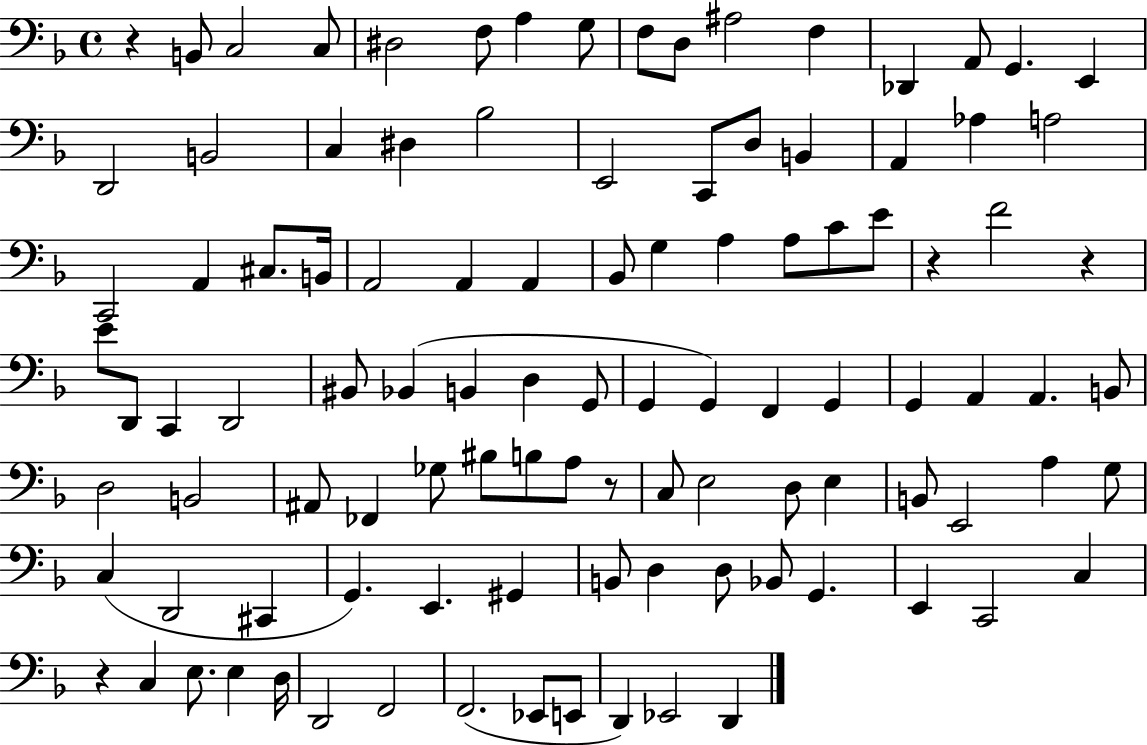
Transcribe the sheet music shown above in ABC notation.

X:1
T:
M:C
L:1/8
K:F clef=bass
z2 =B,, C,4 C, | ^D,4 F, A,2 G, | F, D, ^A,4 F,2 | _D,,2 A,, G,,3 E,,2 |
D,,4 =B,,4 | C,2 ^D,2 B,4 | E,,4 C,, D, =B,,2 | A,,2 _A,2 =A,4 |
C,,4 A,,2 ^C,3/2 =B,,/2 | A,,4 A,,2 A,,2 | B,, G,2 A,2 A, C E | z2 F4 z2 |
E D,, C,,2 D,,4 | ^B,, (_B,,2 =B,,2 D,2 G,, | G,,2 G,,2) F,,2 G,,2 | G,,2 A,,2 A,,3 =B,, |
D,4 =B,,4 | ^A,, _F,,2 _G, ^B, =B, =A, z | C, E,4 D, E,2 | =B,, E,,4 A,2 G, |
(C,2 D,,4 ^C,,2 | G,,3) E,,3 ^G,,2 | =B,, D,2 D, _B,, G,,3 | E,,2 C,,4 C,2 |
z2 C,2 E,3/2 E,2 D,/2 | D,,4 F,,4 | (F,,6 _E,, =E,, | D,,2) _E,,4 D,,2 |]